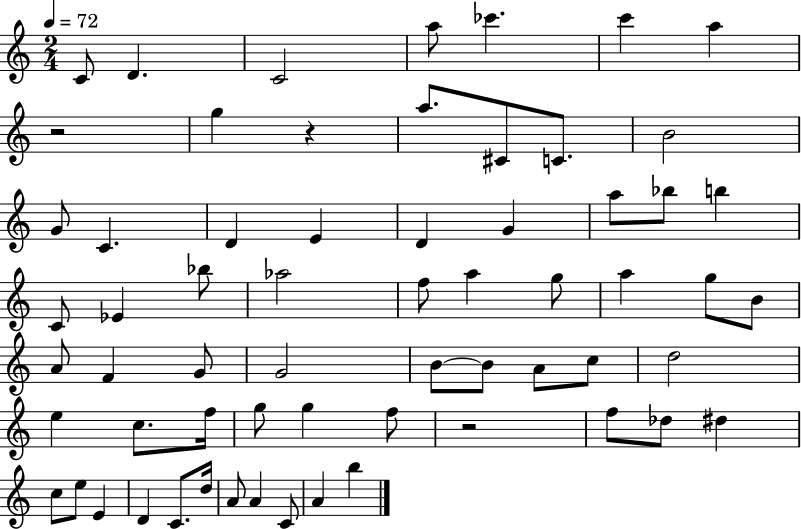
X:1
T:
M:2/4
L:1/8
Q:1/4=72
K:C
C D3 | C4 | a _c'3 | c'2 a2 |
z4 | g2 z2 | a3/2 ^C =C3/2 | B4 |
G C3 | D2 E2 | D2 G2 | a _b =b2 |
C _E2 _b | _a4 | f a2 g | a2 g B |
A F2 G | G4 | B- B A c | d4 |
e2 c3/2 f/2 | g g2 f | z4 | f _d ^d2 |
c e E2 | D2 C3/2 d/2 | A A2 C | A2 b2 |]